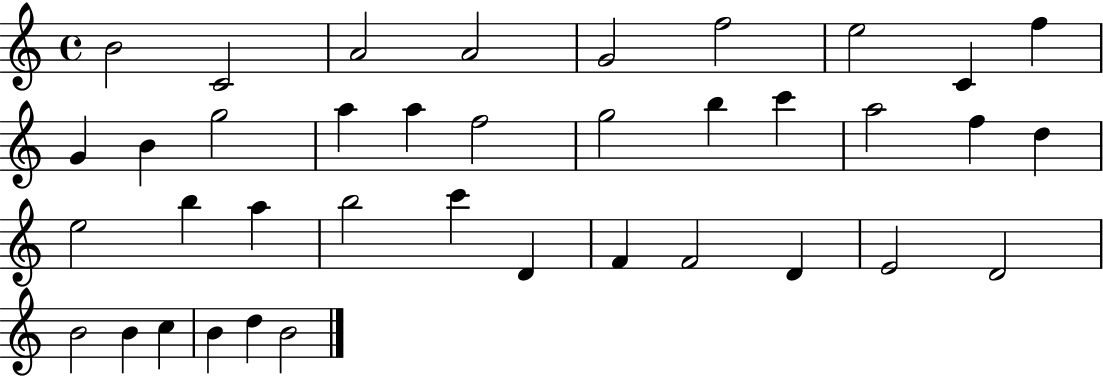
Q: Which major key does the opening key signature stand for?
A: C major